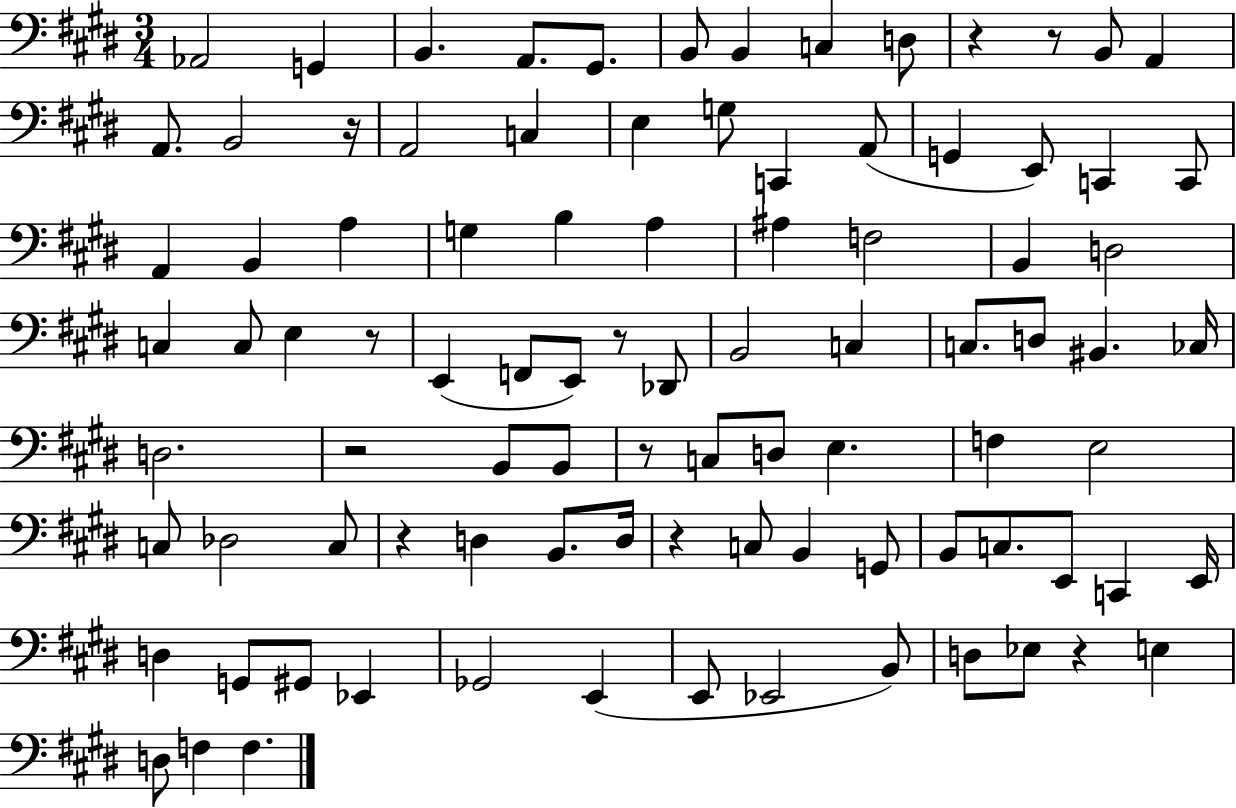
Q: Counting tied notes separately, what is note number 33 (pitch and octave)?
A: D3